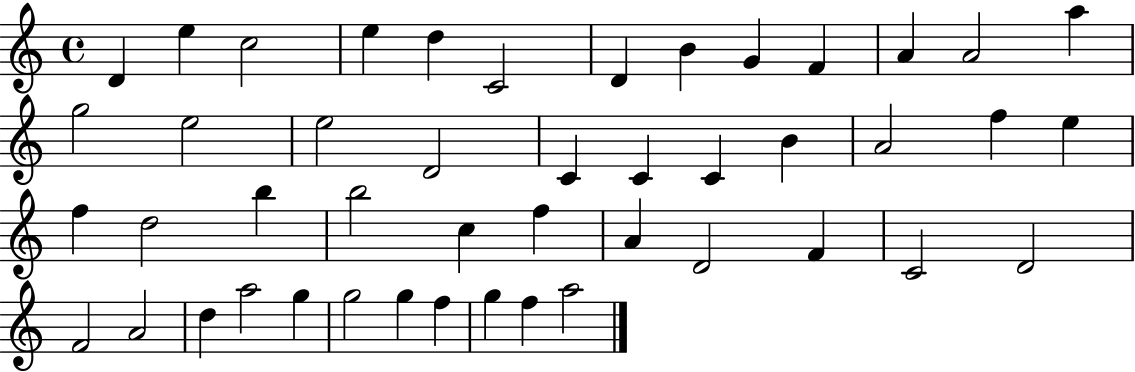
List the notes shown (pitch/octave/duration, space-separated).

D4/q E5/q C5/h E5/q D5/q C4/h D4/q B4/q G4/q F4/q A4/q A4/h A5/q G5/h E5/h E5/h D4/h C4/q C4/q C4/q B4/q A4/h F5/q E5/q F5/q D5/h B5/q B5/h C5/q F5/q A4/q D4/h F4/q C4/h D4/h F4/h A4/h D5/q A5/h G5/q G5/h G5/q F5/q G5/q F5/q A5/h